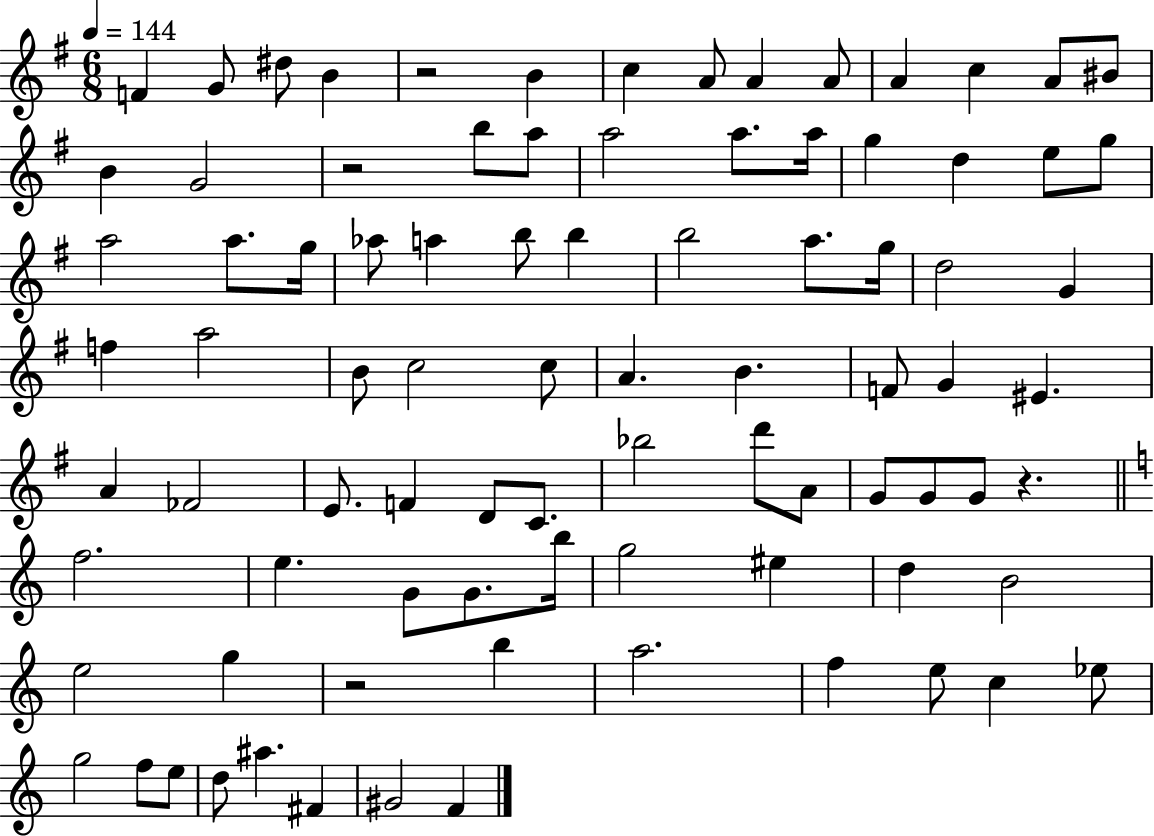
{
  \clef treble
  \numericTimeSignature
  \time 6/8
  \key g \major
  \tempo 4 = 144
  f'4 g'8 dis''8 b'4 | r2 b'4 | c''4 a'8 a'4 a'8 | a'4 c''4 a'8 bis'8 | \break b'4 g'2 | r2 b''8 a''8 | a''2 a''8. a''16 | g''4 d''4 e''8 g''8 | \break a''2 a''8. g''16 | aes''8 a''4 b''8 b''4 | b''2 a''8. g''16 | d''2 g'4 | \break f''4 a''2 | b'8 c''2 c''8 | a'4. b'4. | f'8 g'4 eis'4. | \break a'4 fes'2 | e'8. f'4 d'8 c'8. | bes''2 d'''8 a'8 | g'8 g'8 g'8 r4. | \break \bar "||" \break \key c \major f''2. | e''4. g'8 g'8. b''16 | g''2 eis''4 | d''4 b'2 | \break e''2 g''4 | r2 b''4 | a''2. | f''4 e''8 c''4 ees''8 | \break g''2 f''8 e''8 | d''8 ais''4. fis'4 | gis'2 f'4 | \bar "|."
}